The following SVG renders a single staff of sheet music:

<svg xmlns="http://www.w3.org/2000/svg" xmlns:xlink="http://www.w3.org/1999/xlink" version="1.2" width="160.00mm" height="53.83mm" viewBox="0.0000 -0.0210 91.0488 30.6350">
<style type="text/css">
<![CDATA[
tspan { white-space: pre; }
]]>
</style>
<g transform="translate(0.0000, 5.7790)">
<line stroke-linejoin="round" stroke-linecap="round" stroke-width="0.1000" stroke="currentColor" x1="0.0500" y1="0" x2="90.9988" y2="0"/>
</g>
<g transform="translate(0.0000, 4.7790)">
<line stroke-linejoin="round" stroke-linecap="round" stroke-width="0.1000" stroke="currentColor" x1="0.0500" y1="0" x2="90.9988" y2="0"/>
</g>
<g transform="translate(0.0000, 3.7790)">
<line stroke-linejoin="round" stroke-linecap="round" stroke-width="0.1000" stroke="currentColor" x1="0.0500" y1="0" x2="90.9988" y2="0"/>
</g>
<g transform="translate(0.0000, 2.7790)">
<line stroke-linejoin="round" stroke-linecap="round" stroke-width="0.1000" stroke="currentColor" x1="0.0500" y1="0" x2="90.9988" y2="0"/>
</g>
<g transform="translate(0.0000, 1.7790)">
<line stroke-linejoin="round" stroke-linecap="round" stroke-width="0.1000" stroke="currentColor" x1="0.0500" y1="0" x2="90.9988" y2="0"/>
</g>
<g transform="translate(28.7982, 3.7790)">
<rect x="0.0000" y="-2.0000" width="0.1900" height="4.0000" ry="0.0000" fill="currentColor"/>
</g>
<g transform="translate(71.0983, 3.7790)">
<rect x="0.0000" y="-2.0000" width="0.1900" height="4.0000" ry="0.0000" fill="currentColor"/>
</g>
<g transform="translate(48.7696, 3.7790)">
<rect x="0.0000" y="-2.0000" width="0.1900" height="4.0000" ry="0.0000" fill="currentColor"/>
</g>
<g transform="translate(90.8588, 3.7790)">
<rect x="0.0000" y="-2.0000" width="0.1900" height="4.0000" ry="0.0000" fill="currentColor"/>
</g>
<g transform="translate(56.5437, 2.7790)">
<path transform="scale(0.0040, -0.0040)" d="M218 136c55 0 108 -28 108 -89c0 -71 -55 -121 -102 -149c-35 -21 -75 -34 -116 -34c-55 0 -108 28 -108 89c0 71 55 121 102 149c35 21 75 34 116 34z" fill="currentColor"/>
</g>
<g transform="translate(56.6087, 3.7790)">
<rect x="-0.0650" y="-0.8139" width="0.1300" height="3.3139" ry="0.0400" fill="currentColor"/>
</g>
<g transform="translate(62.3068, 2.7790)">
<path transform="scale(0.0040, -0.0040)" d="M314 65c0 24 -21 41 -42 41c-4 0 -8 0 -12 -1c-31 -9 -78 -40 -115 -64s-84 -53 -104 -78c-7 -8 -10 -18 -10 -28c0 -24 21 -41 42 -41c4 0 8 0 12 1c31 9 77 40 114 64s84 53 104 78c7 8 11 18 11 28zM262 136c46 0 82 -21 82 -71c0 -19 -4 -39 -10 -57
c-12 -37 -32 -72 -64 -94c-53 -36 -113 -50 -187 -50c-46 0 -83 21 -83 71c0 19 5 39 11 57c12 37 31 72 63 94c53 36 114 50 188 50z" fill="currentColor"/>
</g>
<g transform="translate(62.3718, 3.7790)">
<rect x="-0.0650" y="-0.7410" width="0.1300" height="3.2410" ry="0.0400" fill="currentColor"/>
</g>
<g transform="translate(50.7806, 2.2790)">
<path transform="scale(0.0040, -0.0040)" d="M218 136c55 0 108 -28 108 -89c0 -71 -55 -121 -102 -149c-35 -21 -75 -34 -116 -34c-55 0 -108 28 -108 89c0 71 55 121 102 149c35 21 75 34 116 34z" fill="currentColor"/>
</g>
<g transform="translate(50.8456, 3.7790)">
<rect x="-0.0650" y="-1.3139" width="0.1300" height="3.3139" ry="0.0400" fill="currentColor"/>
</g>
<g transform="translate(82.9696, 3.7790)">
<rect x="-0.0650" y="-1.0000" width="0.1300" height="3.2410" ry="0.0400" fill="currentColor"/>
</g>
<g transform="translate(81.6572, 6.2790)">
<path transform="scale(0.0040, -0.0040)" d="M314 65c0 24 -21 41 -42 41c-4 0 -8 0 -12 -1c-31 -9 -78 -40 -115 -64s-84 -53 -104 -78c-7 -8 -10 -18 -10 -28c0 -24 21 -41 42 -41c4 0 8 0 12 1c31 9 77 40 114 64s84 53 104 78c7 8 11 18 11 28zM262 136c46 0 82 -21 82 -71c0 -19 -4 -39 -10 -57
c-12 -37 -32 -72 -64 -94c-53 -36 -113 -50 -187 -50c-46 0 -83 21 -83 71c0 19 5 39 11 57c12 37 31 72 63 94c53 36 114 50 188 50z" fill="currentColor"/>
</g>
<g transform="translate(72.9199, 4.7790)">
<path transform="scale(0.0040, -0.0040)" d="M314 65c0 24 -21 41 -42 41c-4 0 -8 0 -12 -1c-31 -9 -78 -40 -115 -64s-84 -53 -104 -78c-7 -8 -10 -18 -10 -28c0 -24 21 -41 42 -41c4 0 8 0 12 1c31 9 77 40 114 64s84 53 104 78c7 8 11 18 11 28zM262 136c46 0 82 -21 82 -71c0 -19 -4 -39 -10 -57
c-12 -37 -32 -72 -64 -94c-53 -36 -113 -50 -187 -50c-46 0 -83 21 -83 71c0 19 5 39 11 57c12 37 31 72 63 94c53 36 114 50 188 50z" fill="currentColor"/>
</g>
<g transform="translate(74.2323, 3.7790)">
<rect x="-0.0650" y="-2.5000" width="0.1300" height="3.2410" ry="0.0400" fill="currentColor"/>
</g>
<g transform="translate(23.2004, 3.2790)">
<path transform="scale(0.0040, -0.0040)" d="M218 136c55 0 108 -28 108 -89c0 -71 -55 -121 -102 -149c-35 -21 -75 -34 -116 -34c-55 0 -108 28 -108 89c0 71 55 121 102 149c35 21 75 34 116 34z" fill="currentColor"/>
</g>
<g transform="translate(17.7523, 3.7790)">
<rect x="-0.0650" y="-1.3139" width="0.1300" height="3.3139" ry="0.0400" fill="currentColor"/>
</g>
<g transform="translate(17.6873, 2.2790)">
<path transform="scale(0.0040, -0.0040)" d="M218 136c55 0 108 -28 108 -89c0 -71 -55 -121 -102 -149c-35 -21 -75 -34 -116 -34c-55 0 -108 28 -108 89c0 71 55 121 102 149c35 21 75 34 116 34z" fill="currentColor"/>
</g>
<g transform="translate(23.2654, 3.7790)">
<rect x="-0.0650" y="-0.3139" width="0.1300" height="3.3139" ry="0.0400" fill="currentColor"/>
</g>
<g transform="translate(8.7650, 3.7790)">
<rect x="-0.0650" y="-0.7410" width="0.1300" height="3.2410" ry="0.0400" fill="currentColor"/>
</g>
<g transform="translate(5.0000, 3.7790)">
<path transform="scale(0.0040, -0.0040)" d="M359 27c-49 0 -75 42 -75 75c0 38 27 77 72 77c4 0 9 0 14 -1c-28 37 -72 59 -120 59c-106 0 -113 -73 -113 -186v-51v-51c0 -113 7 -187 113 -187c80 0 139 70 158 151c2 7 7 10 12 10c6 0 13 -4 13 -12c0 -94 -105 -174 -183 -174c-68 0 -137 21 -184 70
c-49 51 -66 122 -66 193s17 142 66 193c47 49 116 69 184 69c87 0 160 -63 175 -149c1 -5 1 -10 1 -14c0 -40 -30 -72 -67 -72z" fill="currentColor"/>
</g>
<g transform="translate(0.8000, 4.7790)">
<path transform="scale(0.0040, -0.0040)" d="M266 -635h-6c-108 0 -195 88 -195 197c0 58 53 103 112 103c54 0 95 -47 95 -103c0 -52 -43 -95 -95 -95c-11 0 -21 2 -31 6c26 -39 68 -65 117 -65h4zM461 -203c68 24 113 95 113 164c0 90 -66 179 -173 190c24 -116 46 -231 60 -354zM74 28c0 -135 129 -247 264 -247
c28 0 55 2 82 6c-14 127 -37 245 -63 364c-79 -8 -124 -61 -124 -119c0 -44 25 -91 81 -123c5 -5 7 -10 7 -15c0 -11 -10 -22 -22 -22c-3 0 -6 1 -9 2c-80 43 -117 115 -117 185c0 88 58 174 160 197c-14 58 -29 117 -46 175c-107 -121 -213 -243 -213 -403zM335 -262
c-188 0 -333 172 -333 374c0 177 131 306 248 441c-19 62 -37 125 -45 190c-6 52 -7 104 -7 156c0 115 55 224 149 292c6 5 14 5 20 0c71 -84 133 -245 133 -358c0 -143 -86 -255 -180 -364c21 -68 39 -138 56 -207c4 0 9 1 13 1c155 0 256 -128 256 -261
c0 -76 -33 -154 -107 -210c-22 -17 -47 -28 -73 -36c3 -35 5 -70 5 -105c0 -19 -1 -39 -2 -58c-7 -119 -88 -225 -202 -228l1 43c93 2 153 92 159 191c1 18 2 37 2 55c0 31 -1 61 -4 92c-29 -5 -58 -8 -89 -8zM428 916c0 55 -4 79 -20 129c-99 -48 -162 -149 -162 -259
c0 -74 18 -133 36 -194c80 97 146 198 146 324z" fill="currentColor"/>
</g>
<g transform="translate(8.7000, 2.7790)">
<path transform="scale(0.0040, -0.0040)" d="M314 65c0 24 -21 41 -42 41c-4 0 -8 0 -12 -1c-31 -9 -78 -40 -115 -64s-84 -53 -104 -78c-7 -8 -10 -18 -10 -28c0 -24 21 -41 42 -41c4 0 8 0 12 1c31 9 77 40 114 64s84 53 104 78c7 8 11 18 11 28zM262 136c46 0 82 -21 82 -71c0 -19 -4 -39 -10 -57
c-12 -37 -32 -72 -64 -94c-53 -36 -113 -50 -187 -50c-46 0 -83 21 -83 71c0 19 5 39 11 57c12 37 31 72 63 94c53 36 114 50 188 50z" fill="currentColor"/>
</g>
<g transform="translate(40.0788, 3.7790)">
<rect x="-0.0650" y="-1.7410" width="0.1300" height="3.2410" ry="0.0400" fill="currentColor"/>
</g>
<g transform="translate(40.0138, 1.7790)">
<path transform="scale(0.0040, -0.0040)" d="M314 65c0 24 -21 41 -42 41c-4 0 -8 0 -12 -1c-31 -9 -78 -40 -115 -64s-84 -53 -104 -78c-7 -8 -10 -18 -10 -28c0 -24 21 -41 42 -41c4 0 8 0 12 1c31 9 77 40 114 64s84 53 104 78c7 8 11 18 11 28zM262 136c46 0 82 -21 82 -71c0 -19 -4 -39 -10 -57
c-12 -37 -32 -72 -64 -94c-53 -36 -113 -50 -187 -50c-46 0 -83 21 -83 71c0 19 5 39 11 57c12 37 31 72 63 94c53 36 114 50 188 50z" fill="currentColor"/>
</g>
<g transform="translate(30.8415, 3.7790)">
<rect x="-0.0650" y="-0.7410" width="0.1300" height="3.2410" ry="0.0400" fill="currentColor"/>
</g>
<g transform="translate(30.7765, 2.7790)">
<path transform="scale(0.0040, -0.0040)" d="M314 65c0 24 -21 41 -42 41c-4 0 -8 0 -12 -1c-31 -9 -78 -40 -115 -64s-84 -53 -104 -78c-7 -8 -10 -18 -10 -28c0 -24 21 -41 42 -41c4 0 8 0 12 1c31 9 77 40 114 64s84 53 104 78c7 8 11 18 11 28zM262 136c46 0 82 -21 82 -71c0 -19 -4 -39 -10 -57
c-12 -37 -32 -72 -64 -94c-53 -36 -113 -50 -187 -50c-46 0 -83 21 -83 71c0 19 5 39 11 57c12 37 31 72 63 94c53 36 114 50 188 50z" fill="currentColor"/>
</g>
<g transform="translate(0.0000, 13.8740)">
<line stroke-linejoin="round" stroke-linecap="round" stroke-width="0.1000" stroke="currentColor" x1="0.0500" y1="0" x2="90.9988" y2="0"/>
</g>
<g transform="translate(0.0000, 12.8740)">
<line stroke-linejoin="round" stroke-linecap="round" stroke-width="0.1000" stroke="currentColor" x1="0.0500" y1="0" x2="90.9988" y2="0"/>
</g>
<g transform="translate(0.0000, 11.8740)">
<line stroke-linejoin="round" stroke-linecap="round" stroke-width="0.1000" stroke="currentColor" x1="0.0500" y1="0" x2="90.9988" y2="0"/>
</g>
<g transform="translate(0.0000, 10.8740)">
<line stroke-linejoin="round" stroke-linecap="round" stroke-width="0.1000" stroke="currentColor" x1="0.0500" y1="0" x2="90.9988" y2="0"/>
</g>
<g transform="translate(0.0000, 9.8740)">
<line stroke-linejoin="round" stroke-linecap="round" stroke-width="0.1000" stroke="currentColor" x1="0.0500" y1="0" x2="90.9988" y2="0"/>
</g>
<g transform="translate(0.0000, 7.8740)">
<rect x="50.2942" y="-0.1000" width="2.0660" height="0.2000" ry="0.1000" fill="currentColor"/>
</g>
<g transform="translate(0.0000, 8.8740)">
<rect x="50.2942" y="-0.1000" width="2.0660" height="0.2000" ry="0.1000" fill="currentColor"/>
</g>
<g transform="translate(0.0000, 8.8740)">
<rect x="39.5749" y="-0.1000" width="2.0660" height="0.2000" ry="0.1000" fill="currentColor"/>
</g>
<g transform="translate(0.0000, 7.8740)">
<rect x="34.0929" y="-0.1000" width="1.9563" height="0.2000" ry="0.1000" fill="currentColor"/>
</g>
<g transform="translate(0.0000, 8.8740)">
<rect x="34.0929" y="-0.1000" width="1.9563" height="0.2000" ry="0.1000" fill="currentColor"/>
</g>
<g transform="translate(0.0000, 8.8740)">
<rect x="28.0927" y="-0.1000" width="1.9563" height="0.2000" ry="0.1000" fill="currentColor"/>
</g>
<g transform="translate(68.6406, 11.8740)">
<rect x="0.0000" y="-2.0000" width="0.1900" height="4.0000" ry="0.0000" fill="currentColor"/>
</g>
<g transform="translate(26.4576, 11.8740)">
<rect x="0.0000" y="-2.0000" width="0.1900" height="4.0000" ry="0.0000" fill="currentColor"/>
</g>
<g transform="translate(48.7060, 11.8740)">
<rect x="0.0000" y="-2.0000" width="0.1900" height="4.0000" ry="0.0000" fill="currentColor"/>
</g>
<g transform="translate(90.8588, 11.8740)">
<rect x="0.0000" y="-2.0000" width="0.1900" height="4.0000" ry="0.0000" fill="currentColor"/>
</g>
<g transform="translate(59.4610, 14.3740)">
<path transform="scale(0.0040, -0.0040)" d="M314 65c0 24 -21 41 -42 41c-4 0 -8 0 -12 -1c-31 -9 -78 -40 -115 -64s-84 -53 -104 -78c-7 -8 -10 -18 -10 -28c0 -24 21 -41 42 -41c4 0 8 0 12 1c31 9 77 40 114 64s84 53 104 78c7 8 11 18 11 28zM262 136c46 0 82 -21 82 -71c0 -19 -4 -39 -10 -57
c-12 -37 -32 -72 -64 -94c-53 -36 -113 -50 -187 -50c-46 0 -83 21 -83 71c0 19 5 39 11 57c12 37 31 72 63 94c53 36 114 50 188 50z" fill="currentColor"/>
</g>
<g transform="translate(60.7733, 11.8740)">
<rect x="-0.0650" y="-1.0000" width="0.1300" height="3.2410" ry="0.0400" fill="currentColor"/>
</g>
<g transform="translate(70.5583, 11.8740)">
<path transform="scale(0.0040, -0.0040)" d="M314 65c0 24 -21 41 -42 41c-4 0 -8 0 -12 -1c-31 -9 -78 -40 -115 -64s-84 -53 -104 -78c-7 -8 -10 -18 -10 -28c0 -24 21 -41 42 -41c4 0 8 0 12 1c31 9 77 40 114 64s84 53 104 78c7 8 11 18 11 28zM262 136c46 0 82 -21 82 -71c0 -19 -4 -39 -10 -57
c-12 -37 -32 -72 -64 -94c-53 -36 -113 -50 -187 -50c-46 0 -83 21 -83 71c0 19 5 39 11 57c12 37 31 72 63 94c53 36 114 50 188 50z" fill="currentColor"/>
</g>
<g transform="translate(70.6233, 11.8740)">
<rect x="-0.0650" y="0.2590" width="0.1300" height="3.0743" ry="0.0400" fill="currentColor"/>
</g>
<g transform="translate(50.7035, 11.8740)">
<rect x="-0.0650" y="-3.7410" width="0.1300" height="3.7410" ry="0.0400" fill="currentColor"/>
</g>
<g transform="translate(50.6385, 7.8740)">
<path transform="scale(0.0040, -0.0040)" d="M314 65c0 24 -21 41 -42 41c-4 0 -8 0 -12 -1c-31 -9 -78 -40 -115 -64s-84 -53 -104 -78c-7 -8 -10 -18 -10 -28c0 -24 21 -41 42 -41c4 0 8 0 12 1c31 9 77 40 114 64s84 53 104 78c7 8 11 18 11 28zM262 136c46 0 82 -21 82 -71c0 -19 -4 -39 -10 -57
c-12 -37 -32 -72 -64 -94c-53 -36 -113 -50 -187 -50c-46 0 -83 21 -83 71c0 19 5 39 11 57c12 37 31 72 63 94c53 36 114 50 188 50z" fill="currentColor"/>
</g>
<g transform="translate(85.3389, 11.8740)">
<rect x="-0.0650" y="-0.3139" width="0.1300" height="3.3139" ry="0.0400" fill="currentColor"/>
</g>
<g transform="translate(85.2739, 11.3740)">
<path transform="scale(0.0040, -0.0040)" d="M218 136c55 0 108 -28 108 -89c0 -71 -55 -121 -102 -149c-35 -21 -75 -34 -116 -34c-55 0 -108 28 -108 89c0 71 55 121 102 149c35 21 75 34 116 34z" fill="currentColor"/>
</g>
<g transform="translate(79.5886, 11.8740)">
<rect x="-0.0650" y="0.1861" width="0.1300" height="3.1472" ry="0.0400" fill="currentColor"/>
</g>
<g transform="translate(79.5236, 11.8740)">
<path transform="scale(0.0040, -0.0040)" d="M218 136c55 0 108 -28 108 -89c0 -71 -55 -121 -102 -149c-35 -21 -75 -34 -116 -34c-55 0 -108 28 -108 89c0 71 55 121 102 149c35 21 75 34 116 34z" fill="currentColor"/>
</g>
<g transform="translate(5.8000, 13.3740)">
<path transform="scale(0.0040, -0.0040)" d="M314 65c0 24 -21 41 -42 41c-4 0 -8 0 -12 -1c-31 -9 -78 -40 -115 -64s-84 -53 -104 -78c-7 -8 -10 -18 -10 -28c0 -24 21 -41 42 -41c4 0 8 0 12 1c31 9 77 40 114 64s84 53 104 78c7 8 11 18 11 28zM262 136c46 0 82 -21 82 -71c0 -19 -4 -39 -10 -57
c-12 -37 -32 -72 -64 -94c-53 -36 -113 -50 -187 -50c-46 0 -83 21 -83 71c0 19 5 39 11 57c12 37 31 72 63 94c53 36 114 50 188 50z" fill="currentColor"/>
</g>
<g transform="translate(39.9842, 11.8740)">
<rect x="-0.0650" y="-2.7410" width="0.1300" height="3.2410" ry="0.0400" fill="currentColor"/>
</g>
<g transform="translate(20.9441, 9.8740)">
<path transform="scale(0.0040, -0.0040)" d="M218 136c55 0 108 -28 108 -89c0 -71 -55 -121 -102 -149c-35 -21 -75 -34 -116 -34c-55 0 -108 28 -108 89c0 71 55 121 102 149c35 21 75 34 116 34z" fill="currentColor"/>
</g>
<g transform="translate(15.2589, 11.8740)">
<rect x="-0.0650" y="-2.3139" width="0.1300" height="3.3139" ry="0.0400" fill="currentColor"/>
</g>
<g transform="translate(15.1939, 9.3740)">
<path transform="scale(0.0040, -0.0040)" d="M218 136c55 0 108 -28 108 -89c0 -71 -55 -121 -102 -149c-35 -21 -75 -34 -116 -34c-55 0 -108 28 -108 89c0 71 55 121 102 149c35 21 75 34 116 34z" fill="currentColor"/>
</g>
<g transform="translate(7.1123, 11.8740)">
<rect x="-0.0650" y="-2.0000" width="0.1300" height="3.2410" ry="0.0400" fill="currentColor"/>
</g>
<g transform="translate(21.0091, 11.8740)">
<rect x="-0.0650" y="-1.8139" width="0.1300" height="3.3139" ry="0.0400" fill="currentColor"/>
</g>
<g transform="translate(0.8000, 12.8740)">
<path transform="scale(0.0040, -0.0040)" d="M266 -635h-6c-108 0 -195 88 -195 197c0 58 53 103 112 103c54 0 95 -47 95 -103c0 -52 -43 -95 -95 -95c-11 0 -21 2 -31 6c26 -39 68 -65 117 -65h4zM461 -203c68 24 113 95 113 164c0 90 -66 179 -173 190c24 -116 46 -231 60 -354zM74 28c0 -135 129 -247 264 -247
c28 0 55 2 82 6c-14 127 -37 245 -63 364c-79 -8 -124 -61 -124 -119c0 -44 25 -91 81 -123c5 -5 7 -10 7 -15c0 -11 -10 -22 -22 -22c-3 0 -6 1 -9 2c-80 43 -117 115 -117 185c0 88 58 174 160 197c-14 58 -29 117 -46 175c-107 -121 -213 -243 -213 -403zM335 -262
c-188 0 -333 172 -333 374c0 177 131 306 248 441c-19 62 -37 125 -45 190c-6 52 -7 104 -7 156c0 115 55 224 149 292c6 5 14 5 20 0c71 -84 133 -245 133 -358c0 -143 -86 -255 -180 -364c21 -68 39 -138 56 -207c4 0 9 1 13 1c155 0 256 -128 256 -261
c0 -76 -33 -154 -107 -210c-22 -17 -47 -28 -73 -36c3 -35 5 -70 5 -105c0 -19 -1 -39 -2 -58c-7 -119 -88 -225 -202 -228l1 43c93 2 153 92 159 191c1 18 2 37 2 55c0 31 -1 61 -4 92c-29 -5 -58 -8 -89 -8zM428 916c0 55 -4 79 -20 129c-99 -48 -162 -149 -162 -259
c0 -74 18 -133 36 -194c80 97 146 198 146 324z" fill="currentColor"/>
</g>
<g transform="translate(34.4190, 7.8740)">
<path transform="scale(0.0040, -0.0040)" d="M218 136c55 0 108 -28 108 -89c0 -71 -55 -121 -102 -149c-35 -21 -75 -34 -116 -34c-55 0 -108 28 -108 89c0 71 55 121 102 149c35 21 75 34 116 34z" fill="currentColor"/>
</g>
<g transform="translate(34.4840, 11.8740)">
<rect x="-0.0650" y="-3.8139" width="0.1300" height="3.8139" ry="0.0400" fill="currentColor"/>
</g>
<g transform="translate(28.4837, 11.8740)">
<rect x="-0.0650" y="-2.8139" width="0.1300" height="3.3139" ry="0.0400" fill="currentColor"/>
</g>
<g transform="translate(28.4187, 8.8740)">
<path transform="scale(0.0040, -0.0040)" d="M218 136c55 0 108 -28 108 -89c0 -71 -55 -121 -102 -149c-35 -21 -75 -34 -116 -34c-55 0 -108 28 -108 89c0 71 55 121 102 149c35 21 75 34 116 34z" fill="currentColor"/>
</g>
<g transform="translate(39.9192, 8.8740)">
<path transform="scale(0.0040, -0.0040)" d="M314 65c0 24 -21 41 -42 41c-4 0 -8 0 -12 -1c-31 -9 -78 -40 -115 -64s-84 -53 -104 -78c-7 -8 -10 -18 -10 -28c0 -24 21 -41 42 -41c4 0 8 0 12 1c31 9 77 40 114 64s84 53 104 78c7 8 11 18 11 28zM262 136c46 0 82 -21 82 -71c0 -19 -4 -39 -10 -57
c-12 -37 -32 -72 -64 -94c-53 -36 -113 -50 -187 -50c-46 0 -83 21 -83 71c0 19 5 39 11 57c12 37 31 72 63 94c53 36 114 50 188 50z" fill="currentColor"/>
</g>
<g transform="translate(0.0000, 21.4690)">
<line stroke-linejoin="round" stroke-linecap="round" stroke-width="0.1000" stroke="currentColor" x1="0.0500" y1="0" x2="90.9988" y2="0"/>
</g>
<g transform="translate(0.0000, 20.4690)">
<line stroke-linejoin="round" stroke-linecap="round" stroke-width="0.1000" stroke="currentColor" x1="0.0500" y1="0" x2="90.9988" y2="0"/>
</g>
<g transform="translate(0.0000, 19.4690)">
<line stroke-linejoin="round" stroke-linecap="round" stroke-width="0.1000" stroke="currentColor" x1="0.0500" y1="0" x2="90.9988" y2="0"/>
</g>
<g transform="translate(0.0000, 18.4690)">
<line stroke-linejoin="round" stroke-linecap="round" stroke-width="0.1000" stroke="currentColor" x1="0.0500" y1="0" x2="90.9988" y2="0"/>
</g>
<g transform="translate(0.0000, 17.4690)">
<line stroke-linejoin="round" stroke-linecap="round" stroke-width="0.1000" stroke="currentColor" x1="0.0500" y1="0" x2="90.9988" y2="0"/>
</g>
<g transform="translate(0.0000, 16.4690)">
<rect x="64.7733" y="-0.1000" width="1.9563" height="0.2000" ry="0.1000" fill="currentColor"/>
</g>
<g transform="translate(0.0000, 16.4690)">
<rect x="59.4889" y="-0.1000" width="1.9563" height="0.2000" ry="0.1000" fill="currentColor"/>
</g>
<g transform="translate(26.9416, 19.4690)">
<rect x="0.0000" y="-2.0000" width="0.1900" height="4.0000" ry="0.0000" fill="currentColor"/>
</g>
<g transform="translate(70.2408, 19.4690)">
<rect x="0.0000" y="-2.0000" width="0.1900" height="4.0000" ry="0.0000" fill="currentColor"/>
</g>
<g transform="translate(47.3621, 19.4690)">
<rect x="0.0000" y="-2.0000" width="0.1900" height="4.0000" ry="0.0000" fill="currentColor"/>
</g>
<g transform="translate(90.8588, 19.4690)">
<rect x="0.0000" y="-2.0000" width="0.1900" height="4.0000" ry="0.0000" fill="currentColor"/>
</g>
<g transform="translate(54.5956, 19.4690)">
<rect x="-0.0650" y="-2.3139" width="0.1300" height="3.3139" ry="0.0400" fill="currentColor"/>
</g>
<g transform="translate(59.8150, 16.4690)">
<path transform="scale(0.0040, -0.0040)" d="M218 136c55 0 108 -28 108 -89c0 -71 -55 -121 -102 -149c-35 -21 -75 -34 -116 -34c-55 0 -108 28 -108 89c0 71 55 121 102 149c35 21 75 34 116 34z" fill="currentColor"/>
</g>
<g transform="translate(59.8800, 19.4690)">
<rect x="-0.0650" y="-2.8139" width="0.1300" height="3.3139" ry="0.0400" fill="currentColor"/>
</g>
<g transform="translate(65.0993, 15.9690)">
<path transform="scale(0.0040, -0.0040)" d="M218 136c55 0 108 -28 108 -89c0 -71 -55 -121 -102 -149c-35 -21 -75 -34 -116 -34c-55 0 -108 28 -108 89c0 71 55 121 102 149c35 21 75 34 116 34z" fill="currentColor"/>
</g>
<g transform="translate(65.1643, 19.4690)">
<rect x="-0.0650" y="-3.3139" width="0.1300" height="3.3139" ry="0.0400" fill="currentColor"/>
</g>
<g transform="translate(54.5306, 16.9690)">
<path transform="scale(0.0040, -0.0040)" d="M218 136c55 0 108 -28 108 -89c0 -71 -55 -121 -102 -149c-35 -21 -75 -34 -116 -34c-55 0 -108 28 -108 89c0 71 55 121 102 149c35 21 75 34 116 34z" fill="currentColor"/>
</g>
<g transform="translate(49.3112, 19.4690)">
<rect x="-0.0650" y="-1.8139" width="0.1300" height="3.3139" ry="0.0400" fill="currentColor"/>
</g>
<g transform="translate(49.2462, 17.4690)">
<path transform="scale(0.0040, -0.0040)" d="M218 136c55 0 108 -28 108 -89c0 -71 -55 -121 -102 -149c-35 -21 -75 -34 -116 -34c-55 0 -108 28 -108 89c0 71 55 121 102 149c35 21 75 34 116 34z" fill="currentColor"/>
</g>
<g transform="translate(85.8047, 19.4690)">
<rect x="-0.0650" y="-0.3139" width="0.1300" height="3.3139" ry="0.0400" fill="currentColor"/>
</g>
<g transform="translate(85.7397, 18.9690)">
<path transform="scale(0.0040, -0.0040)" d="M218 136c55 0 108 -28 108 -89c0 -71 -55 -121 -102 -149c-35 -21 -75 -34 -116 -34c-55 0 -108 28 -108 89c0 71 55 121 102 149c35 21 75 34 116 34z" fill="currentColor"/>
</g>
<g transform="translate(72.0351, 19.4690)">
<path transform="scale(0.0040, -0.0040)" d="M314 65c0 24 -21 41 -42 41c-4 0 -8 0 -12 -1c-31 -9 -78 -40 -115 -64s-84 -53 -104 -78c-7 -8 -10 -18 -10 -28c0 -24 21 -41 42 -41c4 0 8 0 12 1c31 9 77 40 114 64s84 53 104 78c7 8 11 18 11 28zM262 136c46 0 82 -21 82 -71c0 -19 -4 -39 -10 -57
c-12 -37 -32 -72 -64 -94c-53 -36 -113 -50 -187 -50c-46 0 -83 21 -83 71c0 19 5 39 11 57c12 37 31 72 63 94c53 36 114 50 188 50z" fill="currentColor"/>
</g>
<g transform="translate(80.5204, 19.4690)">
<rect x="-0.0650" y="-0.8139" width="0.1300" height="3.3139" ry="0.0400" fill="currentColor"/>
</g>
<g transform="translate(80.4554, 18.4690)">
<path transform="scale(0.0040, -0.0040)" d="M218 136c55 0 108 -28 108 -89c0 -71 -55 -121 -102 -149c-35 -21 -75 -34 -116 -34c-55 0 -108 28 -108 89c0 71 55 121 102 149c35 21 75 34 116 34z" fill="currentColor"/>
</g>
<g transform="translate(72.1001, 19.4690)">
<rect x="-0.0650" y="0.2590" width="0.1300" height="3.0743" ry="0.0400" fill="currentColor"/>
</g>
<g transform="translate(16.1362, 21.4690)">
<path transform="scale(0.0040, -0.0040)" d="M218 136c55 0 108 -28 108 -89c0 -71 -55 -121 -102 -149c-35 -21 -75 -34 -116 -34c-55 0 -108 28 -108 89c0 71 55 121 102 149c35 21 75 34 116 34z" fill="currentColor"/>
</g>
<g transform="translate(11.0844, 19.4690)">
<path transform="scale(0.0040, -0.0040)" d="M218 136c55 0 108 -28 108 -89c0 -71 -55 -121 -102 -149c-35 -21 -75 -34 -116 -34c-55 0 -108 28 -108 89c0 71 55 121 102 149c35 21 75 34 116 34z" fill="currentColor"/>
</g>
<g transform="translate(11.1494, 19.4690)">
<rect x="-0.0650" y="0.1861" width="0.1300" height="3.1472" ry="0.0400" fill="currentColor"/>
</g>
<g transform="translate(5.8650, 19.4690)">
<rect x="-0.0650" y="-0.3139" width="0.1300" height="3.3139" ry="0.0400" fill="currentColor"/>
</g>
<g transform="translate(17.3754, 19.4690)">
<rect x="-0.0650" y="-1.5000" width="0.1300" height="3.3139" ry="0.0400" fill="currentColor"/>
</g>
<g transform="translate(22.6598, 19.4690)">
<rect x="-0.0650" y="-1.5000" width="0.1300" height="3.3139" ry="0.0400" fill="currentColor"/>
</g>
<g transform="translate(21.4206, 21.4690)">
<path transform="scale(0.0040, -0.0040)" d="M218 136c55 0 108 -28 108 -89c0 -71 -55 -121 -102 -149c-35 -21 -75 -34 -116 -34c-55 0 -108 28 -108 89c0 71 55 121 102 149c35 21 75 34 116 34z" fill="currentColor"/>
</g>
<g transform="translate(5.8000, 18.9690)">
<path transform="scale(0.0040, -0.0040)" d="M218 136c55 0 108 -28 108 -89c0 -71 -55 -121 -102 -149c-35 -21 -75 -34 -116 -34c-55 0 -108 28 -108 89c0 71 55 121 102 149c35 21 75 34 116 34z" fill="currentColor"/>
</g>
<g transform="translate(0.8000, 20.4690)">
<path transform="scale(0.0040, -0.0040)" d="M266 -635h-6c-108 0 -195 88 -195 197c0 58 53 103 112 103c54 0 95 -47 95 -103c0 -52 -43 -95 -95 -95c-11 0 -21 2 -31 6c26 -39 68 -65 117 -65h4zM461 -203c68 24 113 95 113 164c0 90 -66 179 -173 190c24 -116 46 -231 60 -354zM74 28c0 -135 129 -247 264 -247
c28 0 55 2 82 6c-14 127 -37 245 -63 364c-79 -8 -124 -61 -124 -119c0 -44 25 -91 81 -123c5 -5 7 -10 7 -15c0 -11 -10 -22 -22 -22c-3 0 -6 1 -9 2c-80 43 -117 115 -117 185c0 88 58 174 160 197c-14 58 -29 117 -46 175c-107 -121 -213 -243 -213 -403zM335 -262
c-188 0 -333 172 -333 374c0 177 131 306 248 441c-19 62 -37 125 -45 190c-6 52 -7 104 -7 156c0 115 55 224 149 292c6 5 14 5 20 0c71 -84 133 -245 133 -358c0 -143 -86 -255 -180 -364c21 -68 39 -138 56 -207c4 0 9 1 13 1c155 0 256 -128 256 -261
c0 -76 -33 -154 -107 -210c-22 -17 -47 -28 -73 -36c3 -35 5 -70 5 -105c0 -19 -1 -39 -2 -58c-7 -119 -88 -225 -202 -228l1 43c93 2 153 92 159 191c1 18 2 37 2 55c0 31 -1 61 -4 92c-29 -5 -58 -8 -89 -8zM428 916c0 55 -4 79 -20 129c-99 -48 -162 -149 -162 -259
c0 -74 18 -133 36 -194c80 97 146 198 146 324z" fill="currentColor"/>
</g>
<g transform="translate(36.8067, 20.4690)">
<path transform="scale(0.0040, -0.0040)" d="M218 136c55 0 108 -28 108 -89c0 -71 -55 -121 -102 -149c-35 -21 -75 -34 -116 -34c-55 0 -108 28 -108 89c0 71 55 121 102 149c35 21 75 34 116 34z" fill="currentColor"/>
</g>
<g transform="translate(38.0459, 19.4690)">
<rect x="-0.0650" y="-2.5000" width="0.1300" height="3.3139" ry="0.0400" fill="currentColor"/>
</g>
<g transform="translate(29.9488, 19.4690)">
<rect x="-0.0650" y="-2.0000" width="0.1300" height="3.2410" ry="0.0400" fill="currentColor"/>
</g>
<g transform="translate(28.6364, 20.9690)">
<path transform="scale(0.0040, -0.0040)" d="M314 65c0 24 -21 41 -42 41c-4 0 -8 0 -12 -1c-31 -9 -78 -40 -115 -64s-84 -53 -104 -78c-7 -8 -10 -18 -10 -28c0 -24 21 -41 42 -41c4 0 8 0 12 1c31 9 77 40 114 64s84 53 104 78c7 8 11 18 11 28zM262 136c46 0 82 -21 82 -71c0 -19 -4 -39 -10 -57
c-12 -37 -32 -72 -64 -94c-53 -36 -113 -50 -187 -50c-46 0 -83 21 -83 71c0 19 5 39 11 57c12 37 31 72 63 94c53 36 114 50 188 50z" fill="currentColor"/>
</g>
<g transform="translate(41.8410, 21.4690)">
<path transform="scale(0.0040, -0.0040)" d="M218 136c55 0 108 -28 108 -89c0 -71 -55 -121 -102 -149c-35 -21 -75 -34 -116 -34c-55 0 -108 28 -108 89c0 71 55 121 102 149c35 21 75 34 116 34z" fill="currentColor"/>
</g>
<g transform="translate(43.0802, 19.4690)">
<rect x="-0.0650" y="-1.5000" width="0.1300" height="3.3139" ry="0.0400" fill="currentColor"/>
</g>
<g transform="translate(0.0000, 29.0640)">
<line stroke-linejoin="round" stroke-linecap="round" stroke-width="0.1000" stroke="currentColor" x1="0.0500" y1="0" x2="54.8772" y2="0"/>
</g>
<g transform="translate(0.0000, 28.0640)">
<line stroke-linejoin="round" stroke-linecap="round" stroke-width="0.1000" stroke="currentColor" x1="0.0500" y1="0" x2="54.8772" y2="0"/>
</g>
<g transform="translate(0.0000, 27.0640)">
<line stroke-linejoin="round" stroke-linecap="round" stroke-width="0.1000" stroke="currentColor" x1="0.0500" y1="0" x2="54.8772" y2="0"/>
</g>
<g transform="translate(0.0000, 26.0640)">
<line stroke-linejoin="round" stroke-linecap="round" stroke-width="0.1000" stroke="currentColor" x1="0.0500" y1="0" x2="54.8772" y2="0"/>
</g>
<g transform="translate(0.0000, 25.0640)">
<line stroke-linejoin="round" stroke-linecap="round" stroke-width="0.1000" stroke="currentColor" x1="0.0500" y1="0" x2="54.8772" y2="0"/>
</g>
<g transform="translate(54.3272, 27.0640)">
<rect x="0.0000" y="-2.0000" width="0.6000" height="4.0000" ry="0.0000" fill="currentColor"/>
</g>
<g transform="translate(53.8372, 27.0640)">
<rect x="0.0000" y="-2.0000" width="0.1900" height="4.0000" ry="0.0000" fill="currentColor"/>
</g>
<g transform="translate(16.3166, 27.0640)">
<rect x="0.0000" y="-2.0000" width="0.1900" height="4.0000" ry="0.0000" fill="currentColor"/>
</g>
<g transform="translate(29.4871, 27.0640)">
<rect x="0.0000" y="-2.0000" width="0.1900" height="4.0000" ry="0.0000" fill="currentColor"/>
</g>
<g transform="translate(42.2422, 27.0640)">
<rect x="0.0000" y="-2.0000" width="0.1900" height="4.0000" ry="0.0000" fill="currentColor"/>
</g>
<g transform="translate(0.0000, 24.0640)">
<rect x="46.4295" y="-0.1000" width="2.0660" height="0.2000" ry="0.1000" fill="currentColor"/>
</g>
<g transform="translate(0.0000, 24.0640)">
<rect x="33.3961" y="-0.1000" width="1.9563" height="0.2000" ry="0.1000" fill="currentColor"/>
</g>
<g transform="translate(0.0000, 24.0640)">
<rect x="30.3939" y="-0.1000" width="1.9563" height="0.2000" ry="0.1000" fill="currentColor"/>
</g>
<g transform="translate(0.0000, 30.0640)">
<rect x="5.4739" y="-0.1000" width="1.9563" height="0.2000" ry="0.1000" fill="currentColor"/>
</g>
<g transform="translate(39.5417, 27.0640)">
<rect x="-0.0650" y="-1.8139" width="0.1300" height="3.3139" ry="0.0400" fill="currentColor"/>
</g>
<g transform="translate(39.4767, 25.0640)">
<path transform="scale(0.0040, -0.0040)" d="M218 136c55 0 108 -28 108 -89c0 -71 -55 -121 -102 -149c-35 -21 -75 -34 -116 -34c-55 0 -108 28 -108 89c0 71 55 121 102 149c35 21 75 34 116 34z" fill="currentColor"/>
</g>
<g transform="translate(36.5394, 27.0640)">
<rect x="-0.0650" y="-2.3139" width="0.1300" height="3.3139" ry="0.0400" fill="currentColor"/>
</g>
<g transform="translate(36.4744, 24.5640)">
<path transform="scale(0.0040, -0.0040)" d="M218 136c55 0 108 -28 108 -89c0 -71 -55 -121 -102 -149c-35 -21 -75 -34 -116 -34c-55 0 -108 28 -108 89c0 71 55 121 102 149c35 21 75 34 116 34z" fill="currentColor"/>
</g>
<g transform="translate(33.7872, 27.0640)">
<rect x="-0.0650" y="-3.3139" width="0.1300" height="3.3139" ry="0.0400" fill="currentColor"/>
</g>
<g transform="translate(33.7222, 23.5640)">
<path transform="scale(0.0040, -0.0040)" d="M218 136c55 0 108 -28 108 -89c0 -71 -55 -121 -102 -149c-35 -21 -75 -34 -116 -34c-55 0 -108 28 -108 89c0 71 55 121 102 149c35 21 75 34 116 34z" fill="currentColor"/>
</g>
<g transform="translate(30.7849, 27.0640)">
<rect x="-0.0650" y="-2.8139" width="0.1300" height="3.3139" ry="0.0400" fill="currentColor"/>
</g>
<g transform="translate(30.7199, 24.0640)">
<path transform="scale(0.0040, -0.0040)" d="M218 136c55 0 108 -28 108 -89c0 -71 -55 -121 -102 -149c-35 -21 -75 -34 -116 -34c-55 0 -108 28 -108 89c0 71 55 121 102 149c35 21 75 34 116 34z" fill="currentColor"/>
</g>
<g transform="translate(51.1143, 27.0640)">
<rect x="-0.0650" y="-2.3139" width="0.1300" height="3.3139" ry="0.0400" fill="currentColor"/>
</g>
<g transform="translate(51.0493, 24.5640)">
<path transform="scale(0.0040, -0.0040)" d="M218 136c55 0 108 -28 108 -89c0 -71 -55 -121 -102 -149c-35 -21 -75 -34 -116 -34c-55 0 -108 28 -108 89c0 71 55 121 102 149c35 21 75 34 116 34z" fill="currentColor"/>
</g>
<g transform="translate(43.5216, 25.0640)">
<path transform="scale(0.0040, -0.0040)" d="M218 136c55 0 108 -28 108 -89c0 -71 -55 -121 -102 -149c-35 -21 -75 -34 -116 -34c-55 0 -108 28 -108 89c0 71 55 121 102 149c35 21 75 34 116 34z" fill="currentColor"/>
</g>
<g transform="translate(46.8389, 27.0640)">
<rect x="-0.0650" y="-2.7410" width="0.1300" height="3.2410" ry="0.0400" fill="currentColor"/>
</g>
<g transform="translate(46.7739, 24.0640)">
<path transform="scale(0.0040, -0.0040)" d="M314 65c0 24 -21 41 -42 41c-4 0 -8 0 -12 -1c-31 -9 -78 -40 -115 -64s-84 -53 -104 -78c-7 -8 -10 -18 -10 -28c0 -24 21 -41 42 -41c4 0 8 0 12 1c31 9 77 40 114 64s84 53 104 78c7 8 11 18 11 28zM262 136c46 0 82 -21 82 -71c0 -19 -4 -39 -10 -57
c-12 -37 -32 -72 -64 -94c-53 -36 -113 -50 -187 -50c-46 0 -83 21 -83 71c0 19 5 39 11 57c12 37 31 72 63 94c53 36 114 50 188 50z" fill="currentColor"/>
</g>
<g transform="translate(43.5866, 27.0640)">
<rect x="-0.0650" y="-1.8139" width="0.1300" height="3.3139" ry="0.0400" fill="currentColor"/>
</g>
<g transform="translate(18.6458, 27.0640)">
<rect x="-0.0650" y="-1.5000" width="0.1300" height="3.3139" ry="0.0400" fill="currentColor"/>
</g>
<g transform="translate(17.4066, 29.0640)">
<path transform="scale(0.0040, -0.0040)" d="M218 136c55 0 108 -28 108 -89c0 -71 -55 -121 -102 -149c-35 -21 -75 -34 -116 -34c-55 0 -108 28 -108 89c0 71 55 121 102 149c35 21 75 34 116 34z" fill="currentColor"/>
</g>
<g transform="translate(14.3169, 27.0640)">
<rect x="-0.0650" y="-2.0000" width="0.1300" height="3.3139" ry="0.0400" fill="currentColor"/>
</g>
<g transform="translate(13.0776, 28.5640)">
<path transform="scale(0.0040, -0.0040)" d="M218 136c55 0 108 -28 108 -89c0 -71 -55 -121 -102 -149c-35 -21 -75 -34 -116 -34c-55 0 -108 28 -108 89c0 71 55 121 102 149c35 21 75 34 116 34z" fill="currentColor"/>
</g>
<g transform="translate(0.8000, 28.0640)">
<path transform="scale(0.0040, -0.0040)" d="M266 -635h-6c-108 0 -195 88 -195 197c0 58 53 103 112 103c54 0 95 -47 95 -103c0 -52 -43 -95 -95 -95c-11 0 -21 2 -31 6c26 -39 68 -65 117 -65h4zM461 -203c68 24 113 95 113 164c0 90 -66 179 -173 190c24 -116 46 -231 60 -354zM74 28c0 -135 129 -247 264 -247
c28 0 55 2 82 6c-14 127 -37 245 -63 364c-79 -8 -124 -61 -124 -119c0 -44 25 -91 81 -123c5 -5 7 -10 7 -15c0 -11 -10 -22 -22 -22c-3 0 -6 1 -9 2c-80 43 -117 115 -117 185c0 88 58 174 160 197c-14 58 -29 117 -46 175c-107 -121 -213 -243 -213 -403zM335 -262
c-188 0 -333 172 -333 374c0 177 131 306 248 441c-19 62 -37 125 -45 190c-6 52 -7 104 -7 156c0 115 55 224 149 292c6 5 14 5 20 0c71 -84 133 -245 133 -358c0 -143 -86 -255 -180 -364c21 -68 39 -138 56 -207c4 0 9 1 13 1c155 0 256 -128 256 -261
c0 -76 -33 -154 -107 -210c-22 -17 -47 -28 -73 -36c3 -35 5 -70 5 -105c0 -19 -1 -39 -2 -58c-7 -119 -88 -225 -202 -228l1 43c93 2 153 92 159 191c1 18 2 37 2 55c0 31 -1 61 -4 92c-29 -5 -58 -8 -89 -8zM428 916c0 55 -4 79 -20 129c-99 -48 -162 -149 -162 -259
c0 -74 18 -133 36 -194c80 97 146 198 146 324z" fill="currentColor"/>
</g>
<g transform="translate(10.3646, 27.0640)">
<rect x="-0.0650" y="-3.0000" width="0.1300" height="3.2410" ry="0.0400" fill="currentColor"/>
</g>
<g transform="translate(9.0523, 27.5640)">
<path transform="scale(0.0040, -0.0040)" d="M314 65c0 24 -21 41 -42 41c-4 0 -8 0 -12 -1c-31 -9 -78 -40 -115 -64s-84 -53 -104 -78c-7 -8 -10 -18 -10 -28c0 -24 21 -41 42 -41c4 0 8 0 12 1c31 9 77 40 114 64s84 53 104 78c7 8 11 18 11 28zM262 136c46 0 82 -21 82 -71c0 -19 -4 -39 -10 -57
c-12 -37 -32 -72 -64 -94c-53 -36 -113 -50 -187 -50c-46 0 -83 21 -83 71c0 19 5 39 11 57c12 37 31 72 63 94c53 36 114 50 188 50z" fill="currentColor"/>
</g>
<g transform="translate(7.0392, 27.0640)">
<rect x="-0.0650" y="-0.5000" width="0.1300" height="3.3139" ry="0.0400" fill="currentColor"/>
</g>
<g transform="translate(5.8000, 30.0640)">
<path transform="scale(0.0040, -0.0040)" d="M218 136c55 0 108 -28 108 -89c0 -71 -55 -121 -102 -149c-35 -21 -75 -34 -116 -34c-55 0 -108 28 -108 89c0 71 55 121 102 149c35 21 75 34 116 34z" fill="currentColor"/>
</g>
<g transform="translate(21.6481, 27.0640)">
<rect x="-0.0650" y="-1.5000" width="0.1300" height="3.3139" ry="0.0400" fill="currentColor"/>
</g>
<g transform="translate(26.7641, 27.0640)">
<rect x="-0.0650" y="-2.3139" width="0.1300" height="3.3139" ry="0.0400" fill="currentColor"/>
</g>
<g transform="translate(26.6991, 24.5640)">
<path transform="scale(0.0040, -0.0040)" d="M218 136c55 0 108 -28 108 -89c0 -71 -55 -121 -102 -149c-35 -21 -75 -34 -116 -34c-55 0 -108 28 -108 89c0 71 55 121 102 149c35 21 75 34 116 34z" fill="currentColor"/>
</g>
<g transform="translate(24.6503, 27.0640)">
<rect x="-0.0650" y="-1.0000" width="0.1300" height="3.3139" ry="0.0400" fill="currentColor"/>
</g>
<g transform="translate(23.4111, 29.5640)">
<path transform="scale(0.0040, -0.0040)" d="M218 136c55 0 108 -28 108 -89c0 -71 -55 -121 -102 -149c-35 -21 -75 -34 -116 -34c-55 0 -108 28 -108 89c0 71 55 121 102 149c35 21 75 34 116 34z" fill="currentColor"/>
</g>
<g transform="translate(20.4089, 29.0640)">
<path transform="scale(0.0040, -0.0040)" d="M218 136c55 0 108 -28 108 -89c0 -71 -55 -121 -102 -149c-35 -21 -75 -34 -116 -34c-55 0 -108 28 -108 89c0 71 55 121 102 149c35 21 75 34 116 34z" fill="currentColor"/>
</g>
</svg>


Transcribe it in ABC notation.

X:1
T:
M:C
L:1/8
K:C
d4 e2 c2 | d4 f4 | e2 d2 d4 | G4 D4 |
F4 g2 f2 | a2 c'2 a4 | c'4 D4 | B4 B2 c2 |
c2 B2 E2 E2 | F4 G2 E2 | f2 g2 a2 b2 | B4 d2 c2 |
C2 A4 F2 | E2 E2 D2 g2 | a2 b2 g2 f2 | f2 a4 g2 |]